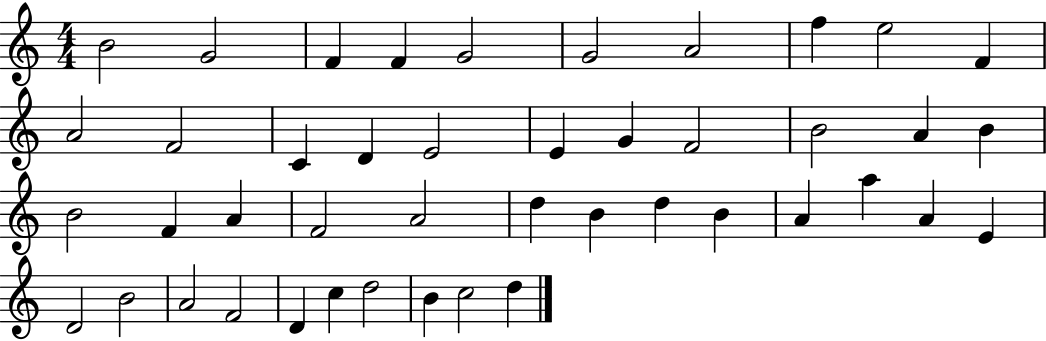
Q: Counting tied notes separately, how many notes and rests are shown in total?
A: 44